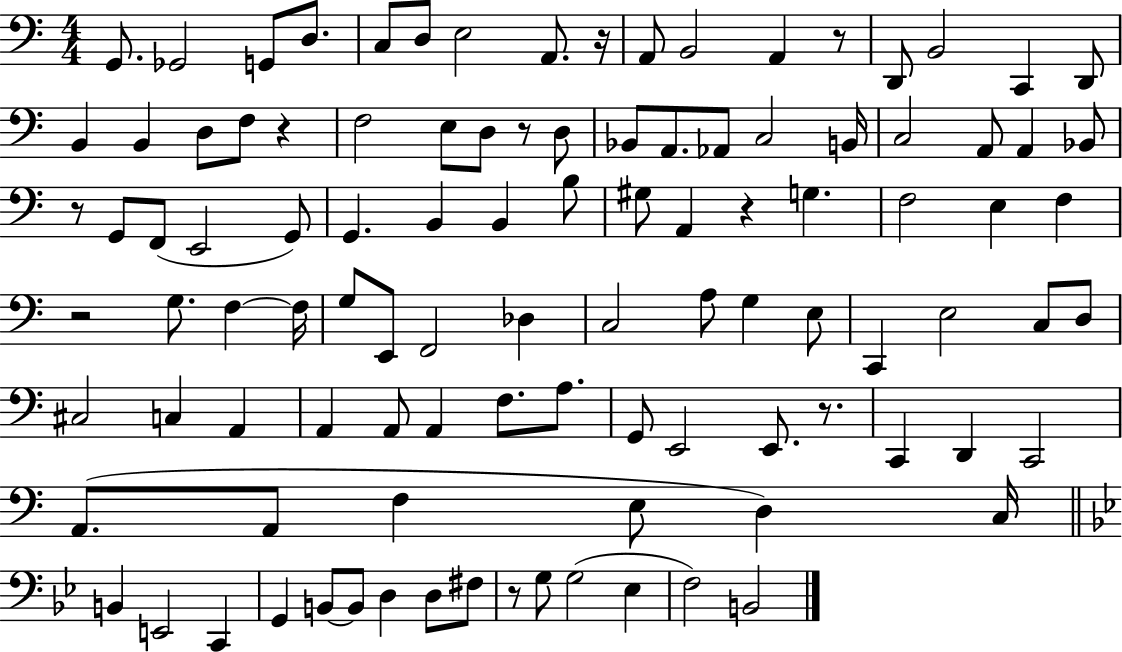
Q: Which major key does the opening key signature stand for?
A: C major